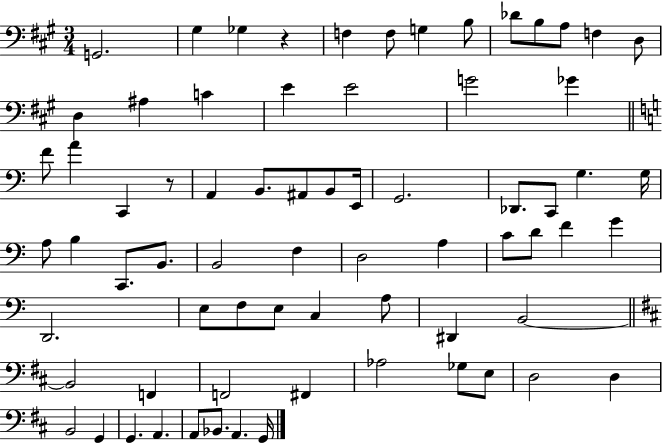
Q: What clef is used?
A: bass